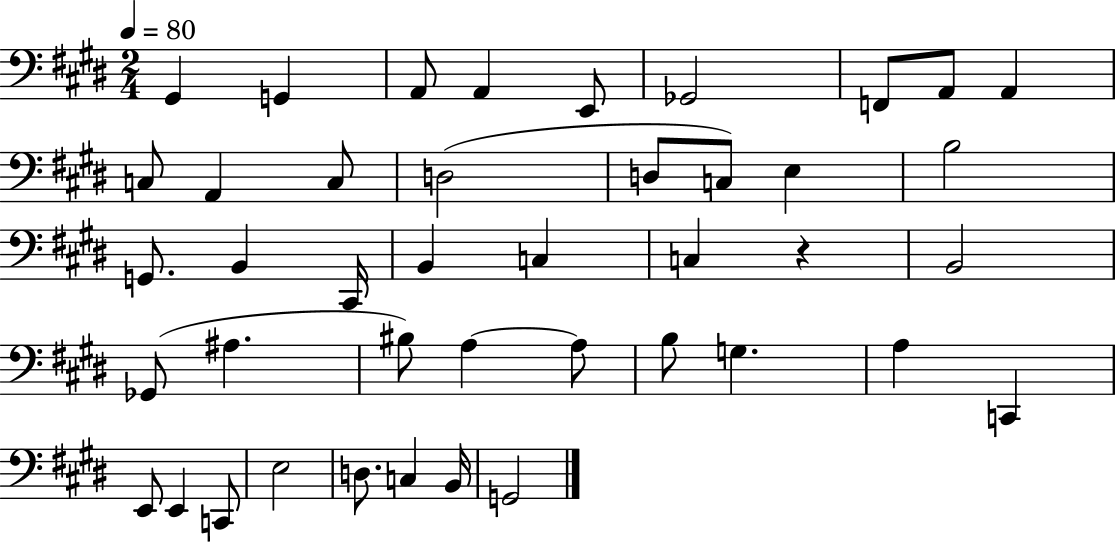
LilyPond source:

{
  \clef bass
  \numericTimeSignature
  \time 2/4
  \key e \major
  \tempo 4 = 80
  gis,4 g,4 | a,8 a,4 e,8 | ges,2 | f,8 a,8 a,4 | \break c8 a,4 c8 | d2( | d8 c8) e4 | b2 | \break g,8. b,4 cis,16 | b,4 c4 | c4 r4 | b,2 | \break ges,8( ais4. | bis8) a4~ a8 | b8 g4. | a4 c,4 | \break e,8 e,4 c,8 | e2 | d8. c4 b,16 | g,2 | \break \bar "|."
}